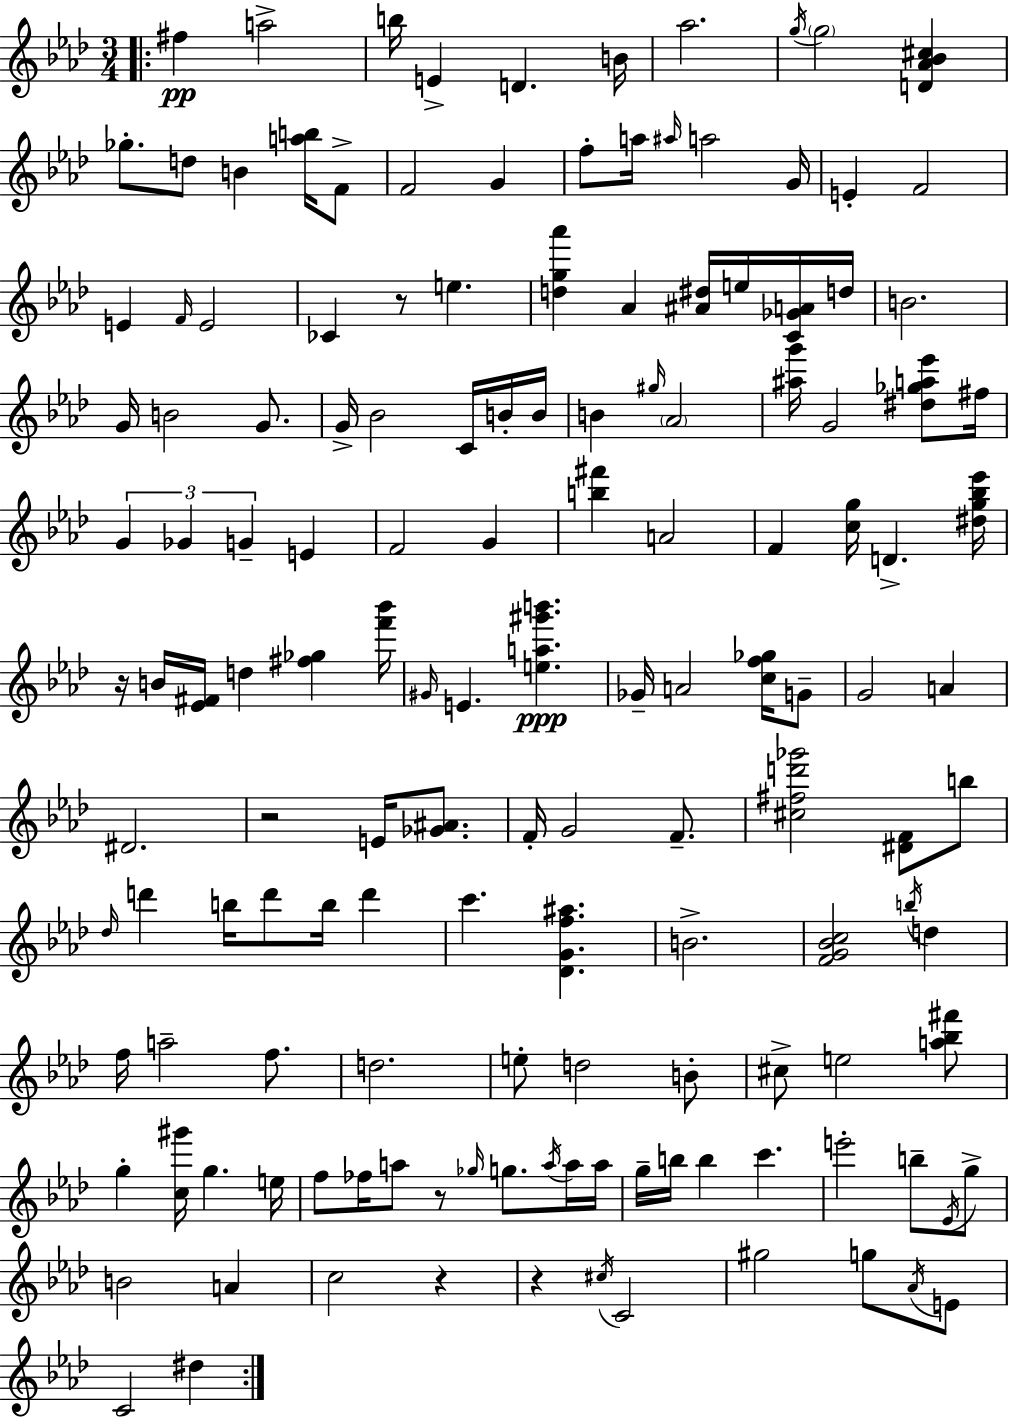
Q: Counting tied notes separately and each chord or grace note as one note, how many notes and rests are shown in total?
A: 145